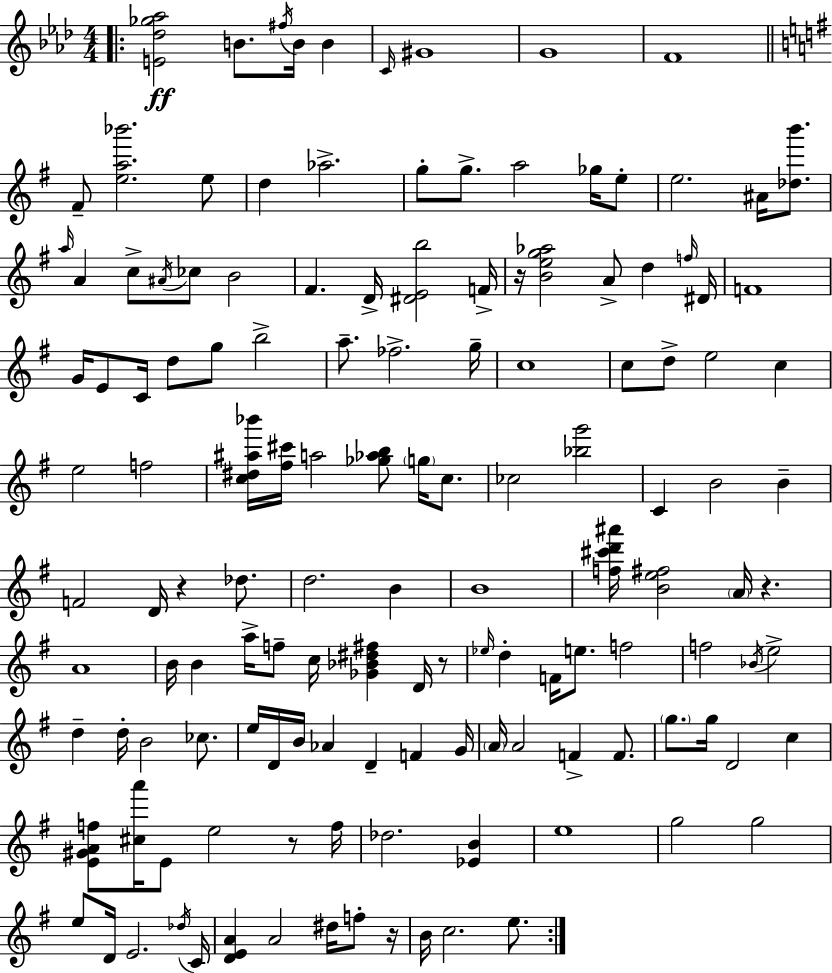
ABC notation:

X:1
T:
M:4/4
L:1/8
K:Fm
|: !ff![=Ed_ga]4 =B3/2 {/^f/2} =B/2 =B2 | {C/2} ^G8 | G8 | F8 ||
K:G
!tenuto!F [ea_b']6 e | d2 !accent!_a6 | .g !accent!g3/2 a4 _g/2 .e | e6 ^A/2 [_db']3/2 |
{a/2} A2 !accent!c {/^A/2} _c B4 | F3 !accent!D/2 [^DEb]4 !accent!=F/2 | z/2 [Beg_a]4 !accent!=A d2 {=f/2} ^D/2 | =F8 |
G/2 E C/2 d g !accent!b4 | !tenuto!a3/2 !accent!_f6 !tenuto!g/2 | c8 | c !accent!d e4 c2 |
e4 =f4 | [c^d^a_b']/2 [f^c']/2 =a4 [_g_a=b] =g/2 =c3/2 | _c4 [_bg']4 | C2 B4 !tenuto!B2 |
=F4 D/2 z2 _d3/2 | d6 B2 | B8 | [=f^c'd'^a']/2 [Be^f]4 =A/2 z3 |
A8 | B/2 B2 !accent!a/2 !tenuto!=f c/2 [_G_B^d^f]2 =D/2 z | {_e/2} .d2 =F/2 =e3/2 =f4 | =f4 {/_B/2} !accent!e4 |
!tenuto!d2 .d/2 B4 _c3/2 | e/2 D/2 B/2 _A2 !tenuto!D2 =F2 G/2 | A/2 A4 !accent!=F2 =F3/2 | g3/2 g/2 D4 c2 |
[E^GA=f] [^ca']/2 E e4 z =f/2 | _d6 [_EB]2 | e8 | g4 g4 |
e D/2 E6 {/_d/2} C/2 | [DEA]2 A4 ^d/2 .=f z/2 | B/2 c6 e3/2 :|